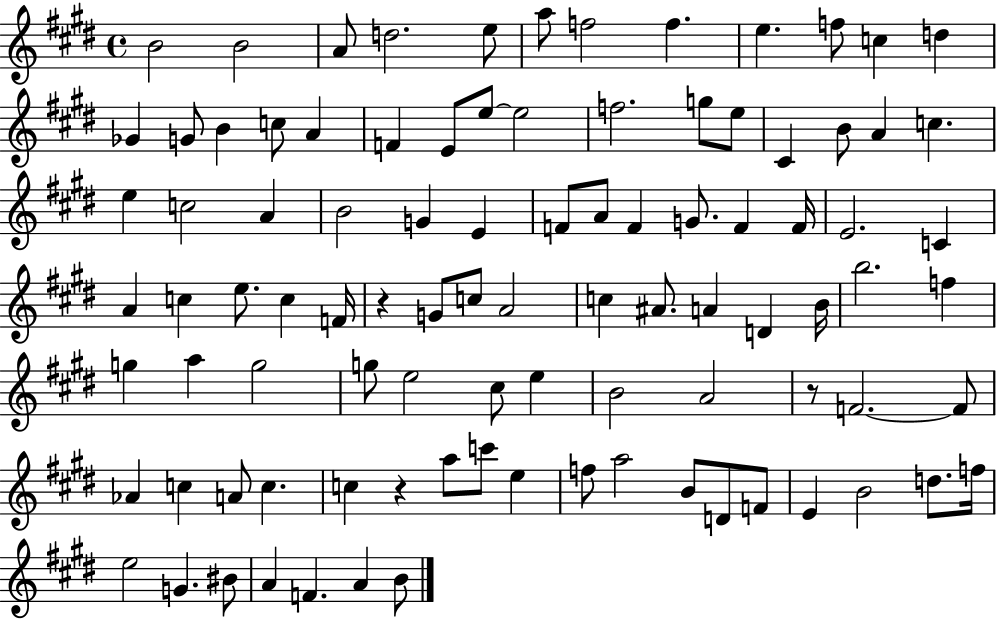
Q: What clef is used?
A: treble